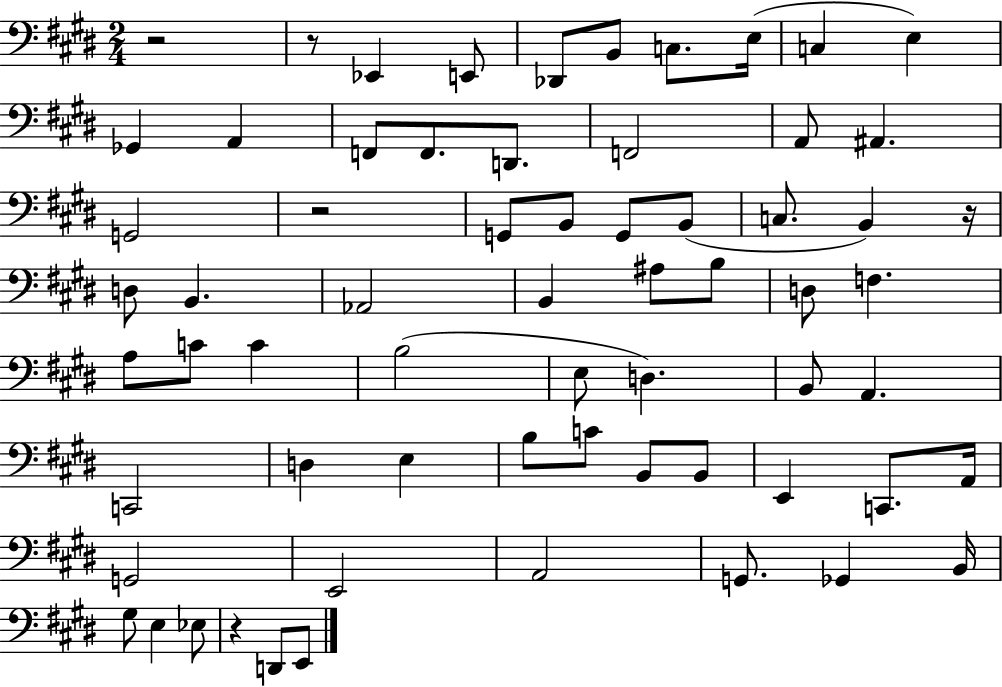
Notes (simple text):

R/h R/e Eb2/q E2/e Db2/e B2/e C3/e. E3/s C3/q E3/q Gb2/q A2/q F2/e F2/e. D2/e. F2/h A2/e A#2/q. G2/h R/h G2/e B2/e G2/e B2/e C3/e. B2/q R/s D3/e B2/q. Ab2/h B2/q A#3/e B3/e D3/e F3/q. A3/e C4/e C4/q B3/h E3/e D3/q. B2/e A2/q. C2/h D3/q E3/q B3/e C4/e B2/e B2/e E2/q C2/e. A2/s G2/h E2/h A2/h G2/e. Gb2/q B2/s G#3/e E3/q Eb3/e R/q D2/e E2/e